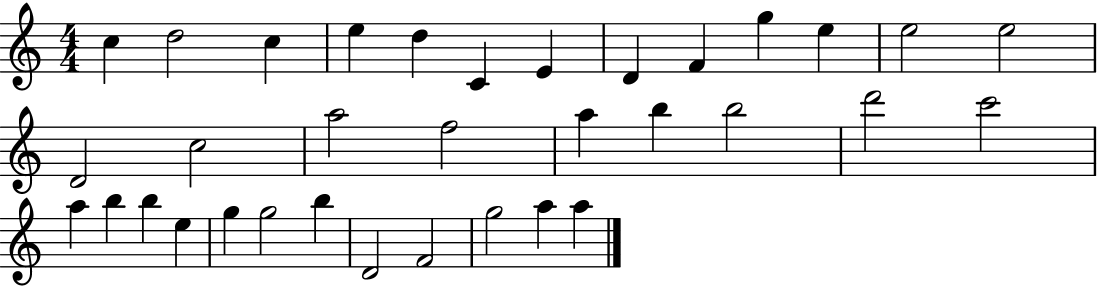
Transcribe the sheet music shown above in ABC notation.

X:1
T:
M:4/4
L:1/8
K:C
c2 d4 c2 | e2 d2 C2 E2 | D2 F2 g2 e2 | e4 e4 |
D4 c4 | a4 f4 | a2 b2 b4 | d'4 c'4 |
a2 b2 b2 e2 | g2 g4 b2 | D4 F4 | g4 a2 a2 |]